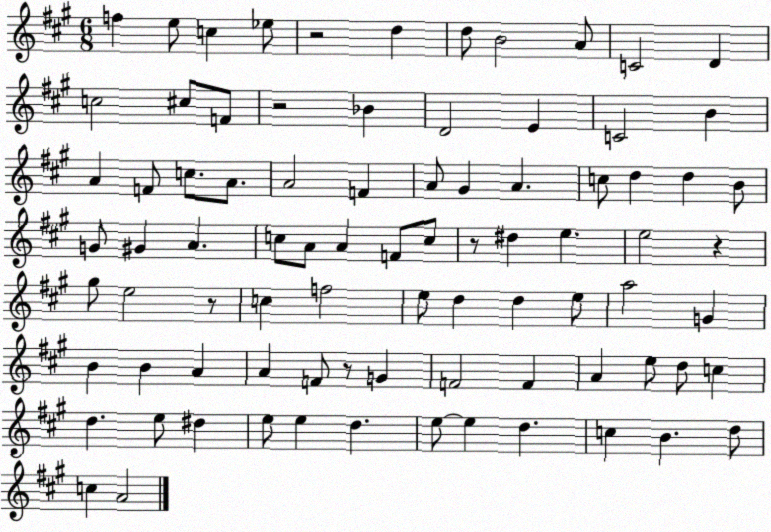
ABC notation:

X:1
T:
M:6/8
L:1/8
K:A
=f2 e =c2 _e | z4 d2 | d B4 A | =C4 D2 |
=c4 ^c =F | z4 _B2 | D4 E2 | =C4 B2 |
A2 =F =c3/2 A3/2 | A4 =F2 | A G2 A3 | =c d2 d2 B |
=G ^G2 A3 | =c A A2 =F =c | z ^d2 e3 | e4 z2 |
g e4 z | =c2 =f4 | e d2 d2 e | a4 =G2 |
B2 B2 A2 | A2 =F z =G2 | =F4 =F2 | A2 e d =c2 |
d3 e ^d2 | e e2 d3 | e- e2 d3 | =c2 B3 d |
=c2 A4 |]